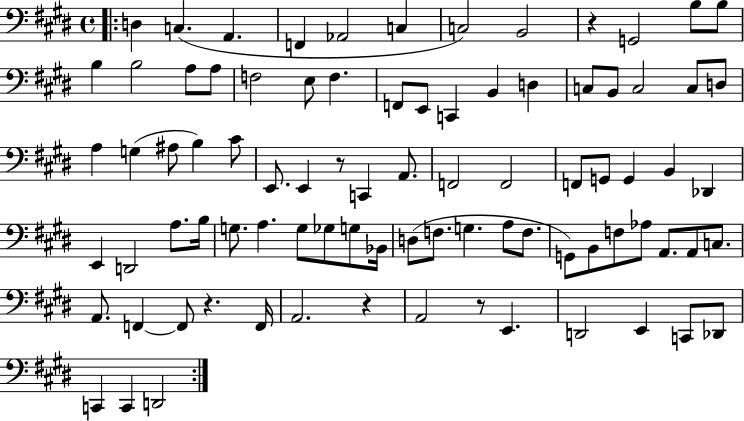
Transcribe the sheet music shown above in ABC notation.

X:1
T:
M:C
L:1/8
K:E clef=bass
|: =D,2 (=C,3 A,,3 | =F,,2 _A,,4 =C,2 | =C,4) B,,4 | z2 =G,,4 B, B, |
B,2 B,4 A, A, | =F,4 E, =F,3 | =F,, E,, =C,,2 B,,2 =D,2 | =C, B,, =C,4 =C, =D, |
A,2 (=G,2 ^A, B,2) C | E,,3/2 E,,2 z =C,,2 A,,3/2 | =F,,4 =F,,4 | =F,, =G,, =G,,2 B,,2 _D,,2 |
E,,2 =D,,4 A,3/2 B,/2 | =G,3/2 A,3 =G, _G, =G, _B,,/2 | (=D, =F,3/2 =G,3 A, =F,3/2 | =G,,) B,, =F, _A, =A,,3/2 =A,, =C,3/2 |
A,,3/2 =F,,2- =F,, z3 =F,,/2 | A,,6 z2 | A,,4 z E,,3 | =D,,4 E,,2 =C,, _D,, |
=C,,2 =C,,2 =D,,4 :|